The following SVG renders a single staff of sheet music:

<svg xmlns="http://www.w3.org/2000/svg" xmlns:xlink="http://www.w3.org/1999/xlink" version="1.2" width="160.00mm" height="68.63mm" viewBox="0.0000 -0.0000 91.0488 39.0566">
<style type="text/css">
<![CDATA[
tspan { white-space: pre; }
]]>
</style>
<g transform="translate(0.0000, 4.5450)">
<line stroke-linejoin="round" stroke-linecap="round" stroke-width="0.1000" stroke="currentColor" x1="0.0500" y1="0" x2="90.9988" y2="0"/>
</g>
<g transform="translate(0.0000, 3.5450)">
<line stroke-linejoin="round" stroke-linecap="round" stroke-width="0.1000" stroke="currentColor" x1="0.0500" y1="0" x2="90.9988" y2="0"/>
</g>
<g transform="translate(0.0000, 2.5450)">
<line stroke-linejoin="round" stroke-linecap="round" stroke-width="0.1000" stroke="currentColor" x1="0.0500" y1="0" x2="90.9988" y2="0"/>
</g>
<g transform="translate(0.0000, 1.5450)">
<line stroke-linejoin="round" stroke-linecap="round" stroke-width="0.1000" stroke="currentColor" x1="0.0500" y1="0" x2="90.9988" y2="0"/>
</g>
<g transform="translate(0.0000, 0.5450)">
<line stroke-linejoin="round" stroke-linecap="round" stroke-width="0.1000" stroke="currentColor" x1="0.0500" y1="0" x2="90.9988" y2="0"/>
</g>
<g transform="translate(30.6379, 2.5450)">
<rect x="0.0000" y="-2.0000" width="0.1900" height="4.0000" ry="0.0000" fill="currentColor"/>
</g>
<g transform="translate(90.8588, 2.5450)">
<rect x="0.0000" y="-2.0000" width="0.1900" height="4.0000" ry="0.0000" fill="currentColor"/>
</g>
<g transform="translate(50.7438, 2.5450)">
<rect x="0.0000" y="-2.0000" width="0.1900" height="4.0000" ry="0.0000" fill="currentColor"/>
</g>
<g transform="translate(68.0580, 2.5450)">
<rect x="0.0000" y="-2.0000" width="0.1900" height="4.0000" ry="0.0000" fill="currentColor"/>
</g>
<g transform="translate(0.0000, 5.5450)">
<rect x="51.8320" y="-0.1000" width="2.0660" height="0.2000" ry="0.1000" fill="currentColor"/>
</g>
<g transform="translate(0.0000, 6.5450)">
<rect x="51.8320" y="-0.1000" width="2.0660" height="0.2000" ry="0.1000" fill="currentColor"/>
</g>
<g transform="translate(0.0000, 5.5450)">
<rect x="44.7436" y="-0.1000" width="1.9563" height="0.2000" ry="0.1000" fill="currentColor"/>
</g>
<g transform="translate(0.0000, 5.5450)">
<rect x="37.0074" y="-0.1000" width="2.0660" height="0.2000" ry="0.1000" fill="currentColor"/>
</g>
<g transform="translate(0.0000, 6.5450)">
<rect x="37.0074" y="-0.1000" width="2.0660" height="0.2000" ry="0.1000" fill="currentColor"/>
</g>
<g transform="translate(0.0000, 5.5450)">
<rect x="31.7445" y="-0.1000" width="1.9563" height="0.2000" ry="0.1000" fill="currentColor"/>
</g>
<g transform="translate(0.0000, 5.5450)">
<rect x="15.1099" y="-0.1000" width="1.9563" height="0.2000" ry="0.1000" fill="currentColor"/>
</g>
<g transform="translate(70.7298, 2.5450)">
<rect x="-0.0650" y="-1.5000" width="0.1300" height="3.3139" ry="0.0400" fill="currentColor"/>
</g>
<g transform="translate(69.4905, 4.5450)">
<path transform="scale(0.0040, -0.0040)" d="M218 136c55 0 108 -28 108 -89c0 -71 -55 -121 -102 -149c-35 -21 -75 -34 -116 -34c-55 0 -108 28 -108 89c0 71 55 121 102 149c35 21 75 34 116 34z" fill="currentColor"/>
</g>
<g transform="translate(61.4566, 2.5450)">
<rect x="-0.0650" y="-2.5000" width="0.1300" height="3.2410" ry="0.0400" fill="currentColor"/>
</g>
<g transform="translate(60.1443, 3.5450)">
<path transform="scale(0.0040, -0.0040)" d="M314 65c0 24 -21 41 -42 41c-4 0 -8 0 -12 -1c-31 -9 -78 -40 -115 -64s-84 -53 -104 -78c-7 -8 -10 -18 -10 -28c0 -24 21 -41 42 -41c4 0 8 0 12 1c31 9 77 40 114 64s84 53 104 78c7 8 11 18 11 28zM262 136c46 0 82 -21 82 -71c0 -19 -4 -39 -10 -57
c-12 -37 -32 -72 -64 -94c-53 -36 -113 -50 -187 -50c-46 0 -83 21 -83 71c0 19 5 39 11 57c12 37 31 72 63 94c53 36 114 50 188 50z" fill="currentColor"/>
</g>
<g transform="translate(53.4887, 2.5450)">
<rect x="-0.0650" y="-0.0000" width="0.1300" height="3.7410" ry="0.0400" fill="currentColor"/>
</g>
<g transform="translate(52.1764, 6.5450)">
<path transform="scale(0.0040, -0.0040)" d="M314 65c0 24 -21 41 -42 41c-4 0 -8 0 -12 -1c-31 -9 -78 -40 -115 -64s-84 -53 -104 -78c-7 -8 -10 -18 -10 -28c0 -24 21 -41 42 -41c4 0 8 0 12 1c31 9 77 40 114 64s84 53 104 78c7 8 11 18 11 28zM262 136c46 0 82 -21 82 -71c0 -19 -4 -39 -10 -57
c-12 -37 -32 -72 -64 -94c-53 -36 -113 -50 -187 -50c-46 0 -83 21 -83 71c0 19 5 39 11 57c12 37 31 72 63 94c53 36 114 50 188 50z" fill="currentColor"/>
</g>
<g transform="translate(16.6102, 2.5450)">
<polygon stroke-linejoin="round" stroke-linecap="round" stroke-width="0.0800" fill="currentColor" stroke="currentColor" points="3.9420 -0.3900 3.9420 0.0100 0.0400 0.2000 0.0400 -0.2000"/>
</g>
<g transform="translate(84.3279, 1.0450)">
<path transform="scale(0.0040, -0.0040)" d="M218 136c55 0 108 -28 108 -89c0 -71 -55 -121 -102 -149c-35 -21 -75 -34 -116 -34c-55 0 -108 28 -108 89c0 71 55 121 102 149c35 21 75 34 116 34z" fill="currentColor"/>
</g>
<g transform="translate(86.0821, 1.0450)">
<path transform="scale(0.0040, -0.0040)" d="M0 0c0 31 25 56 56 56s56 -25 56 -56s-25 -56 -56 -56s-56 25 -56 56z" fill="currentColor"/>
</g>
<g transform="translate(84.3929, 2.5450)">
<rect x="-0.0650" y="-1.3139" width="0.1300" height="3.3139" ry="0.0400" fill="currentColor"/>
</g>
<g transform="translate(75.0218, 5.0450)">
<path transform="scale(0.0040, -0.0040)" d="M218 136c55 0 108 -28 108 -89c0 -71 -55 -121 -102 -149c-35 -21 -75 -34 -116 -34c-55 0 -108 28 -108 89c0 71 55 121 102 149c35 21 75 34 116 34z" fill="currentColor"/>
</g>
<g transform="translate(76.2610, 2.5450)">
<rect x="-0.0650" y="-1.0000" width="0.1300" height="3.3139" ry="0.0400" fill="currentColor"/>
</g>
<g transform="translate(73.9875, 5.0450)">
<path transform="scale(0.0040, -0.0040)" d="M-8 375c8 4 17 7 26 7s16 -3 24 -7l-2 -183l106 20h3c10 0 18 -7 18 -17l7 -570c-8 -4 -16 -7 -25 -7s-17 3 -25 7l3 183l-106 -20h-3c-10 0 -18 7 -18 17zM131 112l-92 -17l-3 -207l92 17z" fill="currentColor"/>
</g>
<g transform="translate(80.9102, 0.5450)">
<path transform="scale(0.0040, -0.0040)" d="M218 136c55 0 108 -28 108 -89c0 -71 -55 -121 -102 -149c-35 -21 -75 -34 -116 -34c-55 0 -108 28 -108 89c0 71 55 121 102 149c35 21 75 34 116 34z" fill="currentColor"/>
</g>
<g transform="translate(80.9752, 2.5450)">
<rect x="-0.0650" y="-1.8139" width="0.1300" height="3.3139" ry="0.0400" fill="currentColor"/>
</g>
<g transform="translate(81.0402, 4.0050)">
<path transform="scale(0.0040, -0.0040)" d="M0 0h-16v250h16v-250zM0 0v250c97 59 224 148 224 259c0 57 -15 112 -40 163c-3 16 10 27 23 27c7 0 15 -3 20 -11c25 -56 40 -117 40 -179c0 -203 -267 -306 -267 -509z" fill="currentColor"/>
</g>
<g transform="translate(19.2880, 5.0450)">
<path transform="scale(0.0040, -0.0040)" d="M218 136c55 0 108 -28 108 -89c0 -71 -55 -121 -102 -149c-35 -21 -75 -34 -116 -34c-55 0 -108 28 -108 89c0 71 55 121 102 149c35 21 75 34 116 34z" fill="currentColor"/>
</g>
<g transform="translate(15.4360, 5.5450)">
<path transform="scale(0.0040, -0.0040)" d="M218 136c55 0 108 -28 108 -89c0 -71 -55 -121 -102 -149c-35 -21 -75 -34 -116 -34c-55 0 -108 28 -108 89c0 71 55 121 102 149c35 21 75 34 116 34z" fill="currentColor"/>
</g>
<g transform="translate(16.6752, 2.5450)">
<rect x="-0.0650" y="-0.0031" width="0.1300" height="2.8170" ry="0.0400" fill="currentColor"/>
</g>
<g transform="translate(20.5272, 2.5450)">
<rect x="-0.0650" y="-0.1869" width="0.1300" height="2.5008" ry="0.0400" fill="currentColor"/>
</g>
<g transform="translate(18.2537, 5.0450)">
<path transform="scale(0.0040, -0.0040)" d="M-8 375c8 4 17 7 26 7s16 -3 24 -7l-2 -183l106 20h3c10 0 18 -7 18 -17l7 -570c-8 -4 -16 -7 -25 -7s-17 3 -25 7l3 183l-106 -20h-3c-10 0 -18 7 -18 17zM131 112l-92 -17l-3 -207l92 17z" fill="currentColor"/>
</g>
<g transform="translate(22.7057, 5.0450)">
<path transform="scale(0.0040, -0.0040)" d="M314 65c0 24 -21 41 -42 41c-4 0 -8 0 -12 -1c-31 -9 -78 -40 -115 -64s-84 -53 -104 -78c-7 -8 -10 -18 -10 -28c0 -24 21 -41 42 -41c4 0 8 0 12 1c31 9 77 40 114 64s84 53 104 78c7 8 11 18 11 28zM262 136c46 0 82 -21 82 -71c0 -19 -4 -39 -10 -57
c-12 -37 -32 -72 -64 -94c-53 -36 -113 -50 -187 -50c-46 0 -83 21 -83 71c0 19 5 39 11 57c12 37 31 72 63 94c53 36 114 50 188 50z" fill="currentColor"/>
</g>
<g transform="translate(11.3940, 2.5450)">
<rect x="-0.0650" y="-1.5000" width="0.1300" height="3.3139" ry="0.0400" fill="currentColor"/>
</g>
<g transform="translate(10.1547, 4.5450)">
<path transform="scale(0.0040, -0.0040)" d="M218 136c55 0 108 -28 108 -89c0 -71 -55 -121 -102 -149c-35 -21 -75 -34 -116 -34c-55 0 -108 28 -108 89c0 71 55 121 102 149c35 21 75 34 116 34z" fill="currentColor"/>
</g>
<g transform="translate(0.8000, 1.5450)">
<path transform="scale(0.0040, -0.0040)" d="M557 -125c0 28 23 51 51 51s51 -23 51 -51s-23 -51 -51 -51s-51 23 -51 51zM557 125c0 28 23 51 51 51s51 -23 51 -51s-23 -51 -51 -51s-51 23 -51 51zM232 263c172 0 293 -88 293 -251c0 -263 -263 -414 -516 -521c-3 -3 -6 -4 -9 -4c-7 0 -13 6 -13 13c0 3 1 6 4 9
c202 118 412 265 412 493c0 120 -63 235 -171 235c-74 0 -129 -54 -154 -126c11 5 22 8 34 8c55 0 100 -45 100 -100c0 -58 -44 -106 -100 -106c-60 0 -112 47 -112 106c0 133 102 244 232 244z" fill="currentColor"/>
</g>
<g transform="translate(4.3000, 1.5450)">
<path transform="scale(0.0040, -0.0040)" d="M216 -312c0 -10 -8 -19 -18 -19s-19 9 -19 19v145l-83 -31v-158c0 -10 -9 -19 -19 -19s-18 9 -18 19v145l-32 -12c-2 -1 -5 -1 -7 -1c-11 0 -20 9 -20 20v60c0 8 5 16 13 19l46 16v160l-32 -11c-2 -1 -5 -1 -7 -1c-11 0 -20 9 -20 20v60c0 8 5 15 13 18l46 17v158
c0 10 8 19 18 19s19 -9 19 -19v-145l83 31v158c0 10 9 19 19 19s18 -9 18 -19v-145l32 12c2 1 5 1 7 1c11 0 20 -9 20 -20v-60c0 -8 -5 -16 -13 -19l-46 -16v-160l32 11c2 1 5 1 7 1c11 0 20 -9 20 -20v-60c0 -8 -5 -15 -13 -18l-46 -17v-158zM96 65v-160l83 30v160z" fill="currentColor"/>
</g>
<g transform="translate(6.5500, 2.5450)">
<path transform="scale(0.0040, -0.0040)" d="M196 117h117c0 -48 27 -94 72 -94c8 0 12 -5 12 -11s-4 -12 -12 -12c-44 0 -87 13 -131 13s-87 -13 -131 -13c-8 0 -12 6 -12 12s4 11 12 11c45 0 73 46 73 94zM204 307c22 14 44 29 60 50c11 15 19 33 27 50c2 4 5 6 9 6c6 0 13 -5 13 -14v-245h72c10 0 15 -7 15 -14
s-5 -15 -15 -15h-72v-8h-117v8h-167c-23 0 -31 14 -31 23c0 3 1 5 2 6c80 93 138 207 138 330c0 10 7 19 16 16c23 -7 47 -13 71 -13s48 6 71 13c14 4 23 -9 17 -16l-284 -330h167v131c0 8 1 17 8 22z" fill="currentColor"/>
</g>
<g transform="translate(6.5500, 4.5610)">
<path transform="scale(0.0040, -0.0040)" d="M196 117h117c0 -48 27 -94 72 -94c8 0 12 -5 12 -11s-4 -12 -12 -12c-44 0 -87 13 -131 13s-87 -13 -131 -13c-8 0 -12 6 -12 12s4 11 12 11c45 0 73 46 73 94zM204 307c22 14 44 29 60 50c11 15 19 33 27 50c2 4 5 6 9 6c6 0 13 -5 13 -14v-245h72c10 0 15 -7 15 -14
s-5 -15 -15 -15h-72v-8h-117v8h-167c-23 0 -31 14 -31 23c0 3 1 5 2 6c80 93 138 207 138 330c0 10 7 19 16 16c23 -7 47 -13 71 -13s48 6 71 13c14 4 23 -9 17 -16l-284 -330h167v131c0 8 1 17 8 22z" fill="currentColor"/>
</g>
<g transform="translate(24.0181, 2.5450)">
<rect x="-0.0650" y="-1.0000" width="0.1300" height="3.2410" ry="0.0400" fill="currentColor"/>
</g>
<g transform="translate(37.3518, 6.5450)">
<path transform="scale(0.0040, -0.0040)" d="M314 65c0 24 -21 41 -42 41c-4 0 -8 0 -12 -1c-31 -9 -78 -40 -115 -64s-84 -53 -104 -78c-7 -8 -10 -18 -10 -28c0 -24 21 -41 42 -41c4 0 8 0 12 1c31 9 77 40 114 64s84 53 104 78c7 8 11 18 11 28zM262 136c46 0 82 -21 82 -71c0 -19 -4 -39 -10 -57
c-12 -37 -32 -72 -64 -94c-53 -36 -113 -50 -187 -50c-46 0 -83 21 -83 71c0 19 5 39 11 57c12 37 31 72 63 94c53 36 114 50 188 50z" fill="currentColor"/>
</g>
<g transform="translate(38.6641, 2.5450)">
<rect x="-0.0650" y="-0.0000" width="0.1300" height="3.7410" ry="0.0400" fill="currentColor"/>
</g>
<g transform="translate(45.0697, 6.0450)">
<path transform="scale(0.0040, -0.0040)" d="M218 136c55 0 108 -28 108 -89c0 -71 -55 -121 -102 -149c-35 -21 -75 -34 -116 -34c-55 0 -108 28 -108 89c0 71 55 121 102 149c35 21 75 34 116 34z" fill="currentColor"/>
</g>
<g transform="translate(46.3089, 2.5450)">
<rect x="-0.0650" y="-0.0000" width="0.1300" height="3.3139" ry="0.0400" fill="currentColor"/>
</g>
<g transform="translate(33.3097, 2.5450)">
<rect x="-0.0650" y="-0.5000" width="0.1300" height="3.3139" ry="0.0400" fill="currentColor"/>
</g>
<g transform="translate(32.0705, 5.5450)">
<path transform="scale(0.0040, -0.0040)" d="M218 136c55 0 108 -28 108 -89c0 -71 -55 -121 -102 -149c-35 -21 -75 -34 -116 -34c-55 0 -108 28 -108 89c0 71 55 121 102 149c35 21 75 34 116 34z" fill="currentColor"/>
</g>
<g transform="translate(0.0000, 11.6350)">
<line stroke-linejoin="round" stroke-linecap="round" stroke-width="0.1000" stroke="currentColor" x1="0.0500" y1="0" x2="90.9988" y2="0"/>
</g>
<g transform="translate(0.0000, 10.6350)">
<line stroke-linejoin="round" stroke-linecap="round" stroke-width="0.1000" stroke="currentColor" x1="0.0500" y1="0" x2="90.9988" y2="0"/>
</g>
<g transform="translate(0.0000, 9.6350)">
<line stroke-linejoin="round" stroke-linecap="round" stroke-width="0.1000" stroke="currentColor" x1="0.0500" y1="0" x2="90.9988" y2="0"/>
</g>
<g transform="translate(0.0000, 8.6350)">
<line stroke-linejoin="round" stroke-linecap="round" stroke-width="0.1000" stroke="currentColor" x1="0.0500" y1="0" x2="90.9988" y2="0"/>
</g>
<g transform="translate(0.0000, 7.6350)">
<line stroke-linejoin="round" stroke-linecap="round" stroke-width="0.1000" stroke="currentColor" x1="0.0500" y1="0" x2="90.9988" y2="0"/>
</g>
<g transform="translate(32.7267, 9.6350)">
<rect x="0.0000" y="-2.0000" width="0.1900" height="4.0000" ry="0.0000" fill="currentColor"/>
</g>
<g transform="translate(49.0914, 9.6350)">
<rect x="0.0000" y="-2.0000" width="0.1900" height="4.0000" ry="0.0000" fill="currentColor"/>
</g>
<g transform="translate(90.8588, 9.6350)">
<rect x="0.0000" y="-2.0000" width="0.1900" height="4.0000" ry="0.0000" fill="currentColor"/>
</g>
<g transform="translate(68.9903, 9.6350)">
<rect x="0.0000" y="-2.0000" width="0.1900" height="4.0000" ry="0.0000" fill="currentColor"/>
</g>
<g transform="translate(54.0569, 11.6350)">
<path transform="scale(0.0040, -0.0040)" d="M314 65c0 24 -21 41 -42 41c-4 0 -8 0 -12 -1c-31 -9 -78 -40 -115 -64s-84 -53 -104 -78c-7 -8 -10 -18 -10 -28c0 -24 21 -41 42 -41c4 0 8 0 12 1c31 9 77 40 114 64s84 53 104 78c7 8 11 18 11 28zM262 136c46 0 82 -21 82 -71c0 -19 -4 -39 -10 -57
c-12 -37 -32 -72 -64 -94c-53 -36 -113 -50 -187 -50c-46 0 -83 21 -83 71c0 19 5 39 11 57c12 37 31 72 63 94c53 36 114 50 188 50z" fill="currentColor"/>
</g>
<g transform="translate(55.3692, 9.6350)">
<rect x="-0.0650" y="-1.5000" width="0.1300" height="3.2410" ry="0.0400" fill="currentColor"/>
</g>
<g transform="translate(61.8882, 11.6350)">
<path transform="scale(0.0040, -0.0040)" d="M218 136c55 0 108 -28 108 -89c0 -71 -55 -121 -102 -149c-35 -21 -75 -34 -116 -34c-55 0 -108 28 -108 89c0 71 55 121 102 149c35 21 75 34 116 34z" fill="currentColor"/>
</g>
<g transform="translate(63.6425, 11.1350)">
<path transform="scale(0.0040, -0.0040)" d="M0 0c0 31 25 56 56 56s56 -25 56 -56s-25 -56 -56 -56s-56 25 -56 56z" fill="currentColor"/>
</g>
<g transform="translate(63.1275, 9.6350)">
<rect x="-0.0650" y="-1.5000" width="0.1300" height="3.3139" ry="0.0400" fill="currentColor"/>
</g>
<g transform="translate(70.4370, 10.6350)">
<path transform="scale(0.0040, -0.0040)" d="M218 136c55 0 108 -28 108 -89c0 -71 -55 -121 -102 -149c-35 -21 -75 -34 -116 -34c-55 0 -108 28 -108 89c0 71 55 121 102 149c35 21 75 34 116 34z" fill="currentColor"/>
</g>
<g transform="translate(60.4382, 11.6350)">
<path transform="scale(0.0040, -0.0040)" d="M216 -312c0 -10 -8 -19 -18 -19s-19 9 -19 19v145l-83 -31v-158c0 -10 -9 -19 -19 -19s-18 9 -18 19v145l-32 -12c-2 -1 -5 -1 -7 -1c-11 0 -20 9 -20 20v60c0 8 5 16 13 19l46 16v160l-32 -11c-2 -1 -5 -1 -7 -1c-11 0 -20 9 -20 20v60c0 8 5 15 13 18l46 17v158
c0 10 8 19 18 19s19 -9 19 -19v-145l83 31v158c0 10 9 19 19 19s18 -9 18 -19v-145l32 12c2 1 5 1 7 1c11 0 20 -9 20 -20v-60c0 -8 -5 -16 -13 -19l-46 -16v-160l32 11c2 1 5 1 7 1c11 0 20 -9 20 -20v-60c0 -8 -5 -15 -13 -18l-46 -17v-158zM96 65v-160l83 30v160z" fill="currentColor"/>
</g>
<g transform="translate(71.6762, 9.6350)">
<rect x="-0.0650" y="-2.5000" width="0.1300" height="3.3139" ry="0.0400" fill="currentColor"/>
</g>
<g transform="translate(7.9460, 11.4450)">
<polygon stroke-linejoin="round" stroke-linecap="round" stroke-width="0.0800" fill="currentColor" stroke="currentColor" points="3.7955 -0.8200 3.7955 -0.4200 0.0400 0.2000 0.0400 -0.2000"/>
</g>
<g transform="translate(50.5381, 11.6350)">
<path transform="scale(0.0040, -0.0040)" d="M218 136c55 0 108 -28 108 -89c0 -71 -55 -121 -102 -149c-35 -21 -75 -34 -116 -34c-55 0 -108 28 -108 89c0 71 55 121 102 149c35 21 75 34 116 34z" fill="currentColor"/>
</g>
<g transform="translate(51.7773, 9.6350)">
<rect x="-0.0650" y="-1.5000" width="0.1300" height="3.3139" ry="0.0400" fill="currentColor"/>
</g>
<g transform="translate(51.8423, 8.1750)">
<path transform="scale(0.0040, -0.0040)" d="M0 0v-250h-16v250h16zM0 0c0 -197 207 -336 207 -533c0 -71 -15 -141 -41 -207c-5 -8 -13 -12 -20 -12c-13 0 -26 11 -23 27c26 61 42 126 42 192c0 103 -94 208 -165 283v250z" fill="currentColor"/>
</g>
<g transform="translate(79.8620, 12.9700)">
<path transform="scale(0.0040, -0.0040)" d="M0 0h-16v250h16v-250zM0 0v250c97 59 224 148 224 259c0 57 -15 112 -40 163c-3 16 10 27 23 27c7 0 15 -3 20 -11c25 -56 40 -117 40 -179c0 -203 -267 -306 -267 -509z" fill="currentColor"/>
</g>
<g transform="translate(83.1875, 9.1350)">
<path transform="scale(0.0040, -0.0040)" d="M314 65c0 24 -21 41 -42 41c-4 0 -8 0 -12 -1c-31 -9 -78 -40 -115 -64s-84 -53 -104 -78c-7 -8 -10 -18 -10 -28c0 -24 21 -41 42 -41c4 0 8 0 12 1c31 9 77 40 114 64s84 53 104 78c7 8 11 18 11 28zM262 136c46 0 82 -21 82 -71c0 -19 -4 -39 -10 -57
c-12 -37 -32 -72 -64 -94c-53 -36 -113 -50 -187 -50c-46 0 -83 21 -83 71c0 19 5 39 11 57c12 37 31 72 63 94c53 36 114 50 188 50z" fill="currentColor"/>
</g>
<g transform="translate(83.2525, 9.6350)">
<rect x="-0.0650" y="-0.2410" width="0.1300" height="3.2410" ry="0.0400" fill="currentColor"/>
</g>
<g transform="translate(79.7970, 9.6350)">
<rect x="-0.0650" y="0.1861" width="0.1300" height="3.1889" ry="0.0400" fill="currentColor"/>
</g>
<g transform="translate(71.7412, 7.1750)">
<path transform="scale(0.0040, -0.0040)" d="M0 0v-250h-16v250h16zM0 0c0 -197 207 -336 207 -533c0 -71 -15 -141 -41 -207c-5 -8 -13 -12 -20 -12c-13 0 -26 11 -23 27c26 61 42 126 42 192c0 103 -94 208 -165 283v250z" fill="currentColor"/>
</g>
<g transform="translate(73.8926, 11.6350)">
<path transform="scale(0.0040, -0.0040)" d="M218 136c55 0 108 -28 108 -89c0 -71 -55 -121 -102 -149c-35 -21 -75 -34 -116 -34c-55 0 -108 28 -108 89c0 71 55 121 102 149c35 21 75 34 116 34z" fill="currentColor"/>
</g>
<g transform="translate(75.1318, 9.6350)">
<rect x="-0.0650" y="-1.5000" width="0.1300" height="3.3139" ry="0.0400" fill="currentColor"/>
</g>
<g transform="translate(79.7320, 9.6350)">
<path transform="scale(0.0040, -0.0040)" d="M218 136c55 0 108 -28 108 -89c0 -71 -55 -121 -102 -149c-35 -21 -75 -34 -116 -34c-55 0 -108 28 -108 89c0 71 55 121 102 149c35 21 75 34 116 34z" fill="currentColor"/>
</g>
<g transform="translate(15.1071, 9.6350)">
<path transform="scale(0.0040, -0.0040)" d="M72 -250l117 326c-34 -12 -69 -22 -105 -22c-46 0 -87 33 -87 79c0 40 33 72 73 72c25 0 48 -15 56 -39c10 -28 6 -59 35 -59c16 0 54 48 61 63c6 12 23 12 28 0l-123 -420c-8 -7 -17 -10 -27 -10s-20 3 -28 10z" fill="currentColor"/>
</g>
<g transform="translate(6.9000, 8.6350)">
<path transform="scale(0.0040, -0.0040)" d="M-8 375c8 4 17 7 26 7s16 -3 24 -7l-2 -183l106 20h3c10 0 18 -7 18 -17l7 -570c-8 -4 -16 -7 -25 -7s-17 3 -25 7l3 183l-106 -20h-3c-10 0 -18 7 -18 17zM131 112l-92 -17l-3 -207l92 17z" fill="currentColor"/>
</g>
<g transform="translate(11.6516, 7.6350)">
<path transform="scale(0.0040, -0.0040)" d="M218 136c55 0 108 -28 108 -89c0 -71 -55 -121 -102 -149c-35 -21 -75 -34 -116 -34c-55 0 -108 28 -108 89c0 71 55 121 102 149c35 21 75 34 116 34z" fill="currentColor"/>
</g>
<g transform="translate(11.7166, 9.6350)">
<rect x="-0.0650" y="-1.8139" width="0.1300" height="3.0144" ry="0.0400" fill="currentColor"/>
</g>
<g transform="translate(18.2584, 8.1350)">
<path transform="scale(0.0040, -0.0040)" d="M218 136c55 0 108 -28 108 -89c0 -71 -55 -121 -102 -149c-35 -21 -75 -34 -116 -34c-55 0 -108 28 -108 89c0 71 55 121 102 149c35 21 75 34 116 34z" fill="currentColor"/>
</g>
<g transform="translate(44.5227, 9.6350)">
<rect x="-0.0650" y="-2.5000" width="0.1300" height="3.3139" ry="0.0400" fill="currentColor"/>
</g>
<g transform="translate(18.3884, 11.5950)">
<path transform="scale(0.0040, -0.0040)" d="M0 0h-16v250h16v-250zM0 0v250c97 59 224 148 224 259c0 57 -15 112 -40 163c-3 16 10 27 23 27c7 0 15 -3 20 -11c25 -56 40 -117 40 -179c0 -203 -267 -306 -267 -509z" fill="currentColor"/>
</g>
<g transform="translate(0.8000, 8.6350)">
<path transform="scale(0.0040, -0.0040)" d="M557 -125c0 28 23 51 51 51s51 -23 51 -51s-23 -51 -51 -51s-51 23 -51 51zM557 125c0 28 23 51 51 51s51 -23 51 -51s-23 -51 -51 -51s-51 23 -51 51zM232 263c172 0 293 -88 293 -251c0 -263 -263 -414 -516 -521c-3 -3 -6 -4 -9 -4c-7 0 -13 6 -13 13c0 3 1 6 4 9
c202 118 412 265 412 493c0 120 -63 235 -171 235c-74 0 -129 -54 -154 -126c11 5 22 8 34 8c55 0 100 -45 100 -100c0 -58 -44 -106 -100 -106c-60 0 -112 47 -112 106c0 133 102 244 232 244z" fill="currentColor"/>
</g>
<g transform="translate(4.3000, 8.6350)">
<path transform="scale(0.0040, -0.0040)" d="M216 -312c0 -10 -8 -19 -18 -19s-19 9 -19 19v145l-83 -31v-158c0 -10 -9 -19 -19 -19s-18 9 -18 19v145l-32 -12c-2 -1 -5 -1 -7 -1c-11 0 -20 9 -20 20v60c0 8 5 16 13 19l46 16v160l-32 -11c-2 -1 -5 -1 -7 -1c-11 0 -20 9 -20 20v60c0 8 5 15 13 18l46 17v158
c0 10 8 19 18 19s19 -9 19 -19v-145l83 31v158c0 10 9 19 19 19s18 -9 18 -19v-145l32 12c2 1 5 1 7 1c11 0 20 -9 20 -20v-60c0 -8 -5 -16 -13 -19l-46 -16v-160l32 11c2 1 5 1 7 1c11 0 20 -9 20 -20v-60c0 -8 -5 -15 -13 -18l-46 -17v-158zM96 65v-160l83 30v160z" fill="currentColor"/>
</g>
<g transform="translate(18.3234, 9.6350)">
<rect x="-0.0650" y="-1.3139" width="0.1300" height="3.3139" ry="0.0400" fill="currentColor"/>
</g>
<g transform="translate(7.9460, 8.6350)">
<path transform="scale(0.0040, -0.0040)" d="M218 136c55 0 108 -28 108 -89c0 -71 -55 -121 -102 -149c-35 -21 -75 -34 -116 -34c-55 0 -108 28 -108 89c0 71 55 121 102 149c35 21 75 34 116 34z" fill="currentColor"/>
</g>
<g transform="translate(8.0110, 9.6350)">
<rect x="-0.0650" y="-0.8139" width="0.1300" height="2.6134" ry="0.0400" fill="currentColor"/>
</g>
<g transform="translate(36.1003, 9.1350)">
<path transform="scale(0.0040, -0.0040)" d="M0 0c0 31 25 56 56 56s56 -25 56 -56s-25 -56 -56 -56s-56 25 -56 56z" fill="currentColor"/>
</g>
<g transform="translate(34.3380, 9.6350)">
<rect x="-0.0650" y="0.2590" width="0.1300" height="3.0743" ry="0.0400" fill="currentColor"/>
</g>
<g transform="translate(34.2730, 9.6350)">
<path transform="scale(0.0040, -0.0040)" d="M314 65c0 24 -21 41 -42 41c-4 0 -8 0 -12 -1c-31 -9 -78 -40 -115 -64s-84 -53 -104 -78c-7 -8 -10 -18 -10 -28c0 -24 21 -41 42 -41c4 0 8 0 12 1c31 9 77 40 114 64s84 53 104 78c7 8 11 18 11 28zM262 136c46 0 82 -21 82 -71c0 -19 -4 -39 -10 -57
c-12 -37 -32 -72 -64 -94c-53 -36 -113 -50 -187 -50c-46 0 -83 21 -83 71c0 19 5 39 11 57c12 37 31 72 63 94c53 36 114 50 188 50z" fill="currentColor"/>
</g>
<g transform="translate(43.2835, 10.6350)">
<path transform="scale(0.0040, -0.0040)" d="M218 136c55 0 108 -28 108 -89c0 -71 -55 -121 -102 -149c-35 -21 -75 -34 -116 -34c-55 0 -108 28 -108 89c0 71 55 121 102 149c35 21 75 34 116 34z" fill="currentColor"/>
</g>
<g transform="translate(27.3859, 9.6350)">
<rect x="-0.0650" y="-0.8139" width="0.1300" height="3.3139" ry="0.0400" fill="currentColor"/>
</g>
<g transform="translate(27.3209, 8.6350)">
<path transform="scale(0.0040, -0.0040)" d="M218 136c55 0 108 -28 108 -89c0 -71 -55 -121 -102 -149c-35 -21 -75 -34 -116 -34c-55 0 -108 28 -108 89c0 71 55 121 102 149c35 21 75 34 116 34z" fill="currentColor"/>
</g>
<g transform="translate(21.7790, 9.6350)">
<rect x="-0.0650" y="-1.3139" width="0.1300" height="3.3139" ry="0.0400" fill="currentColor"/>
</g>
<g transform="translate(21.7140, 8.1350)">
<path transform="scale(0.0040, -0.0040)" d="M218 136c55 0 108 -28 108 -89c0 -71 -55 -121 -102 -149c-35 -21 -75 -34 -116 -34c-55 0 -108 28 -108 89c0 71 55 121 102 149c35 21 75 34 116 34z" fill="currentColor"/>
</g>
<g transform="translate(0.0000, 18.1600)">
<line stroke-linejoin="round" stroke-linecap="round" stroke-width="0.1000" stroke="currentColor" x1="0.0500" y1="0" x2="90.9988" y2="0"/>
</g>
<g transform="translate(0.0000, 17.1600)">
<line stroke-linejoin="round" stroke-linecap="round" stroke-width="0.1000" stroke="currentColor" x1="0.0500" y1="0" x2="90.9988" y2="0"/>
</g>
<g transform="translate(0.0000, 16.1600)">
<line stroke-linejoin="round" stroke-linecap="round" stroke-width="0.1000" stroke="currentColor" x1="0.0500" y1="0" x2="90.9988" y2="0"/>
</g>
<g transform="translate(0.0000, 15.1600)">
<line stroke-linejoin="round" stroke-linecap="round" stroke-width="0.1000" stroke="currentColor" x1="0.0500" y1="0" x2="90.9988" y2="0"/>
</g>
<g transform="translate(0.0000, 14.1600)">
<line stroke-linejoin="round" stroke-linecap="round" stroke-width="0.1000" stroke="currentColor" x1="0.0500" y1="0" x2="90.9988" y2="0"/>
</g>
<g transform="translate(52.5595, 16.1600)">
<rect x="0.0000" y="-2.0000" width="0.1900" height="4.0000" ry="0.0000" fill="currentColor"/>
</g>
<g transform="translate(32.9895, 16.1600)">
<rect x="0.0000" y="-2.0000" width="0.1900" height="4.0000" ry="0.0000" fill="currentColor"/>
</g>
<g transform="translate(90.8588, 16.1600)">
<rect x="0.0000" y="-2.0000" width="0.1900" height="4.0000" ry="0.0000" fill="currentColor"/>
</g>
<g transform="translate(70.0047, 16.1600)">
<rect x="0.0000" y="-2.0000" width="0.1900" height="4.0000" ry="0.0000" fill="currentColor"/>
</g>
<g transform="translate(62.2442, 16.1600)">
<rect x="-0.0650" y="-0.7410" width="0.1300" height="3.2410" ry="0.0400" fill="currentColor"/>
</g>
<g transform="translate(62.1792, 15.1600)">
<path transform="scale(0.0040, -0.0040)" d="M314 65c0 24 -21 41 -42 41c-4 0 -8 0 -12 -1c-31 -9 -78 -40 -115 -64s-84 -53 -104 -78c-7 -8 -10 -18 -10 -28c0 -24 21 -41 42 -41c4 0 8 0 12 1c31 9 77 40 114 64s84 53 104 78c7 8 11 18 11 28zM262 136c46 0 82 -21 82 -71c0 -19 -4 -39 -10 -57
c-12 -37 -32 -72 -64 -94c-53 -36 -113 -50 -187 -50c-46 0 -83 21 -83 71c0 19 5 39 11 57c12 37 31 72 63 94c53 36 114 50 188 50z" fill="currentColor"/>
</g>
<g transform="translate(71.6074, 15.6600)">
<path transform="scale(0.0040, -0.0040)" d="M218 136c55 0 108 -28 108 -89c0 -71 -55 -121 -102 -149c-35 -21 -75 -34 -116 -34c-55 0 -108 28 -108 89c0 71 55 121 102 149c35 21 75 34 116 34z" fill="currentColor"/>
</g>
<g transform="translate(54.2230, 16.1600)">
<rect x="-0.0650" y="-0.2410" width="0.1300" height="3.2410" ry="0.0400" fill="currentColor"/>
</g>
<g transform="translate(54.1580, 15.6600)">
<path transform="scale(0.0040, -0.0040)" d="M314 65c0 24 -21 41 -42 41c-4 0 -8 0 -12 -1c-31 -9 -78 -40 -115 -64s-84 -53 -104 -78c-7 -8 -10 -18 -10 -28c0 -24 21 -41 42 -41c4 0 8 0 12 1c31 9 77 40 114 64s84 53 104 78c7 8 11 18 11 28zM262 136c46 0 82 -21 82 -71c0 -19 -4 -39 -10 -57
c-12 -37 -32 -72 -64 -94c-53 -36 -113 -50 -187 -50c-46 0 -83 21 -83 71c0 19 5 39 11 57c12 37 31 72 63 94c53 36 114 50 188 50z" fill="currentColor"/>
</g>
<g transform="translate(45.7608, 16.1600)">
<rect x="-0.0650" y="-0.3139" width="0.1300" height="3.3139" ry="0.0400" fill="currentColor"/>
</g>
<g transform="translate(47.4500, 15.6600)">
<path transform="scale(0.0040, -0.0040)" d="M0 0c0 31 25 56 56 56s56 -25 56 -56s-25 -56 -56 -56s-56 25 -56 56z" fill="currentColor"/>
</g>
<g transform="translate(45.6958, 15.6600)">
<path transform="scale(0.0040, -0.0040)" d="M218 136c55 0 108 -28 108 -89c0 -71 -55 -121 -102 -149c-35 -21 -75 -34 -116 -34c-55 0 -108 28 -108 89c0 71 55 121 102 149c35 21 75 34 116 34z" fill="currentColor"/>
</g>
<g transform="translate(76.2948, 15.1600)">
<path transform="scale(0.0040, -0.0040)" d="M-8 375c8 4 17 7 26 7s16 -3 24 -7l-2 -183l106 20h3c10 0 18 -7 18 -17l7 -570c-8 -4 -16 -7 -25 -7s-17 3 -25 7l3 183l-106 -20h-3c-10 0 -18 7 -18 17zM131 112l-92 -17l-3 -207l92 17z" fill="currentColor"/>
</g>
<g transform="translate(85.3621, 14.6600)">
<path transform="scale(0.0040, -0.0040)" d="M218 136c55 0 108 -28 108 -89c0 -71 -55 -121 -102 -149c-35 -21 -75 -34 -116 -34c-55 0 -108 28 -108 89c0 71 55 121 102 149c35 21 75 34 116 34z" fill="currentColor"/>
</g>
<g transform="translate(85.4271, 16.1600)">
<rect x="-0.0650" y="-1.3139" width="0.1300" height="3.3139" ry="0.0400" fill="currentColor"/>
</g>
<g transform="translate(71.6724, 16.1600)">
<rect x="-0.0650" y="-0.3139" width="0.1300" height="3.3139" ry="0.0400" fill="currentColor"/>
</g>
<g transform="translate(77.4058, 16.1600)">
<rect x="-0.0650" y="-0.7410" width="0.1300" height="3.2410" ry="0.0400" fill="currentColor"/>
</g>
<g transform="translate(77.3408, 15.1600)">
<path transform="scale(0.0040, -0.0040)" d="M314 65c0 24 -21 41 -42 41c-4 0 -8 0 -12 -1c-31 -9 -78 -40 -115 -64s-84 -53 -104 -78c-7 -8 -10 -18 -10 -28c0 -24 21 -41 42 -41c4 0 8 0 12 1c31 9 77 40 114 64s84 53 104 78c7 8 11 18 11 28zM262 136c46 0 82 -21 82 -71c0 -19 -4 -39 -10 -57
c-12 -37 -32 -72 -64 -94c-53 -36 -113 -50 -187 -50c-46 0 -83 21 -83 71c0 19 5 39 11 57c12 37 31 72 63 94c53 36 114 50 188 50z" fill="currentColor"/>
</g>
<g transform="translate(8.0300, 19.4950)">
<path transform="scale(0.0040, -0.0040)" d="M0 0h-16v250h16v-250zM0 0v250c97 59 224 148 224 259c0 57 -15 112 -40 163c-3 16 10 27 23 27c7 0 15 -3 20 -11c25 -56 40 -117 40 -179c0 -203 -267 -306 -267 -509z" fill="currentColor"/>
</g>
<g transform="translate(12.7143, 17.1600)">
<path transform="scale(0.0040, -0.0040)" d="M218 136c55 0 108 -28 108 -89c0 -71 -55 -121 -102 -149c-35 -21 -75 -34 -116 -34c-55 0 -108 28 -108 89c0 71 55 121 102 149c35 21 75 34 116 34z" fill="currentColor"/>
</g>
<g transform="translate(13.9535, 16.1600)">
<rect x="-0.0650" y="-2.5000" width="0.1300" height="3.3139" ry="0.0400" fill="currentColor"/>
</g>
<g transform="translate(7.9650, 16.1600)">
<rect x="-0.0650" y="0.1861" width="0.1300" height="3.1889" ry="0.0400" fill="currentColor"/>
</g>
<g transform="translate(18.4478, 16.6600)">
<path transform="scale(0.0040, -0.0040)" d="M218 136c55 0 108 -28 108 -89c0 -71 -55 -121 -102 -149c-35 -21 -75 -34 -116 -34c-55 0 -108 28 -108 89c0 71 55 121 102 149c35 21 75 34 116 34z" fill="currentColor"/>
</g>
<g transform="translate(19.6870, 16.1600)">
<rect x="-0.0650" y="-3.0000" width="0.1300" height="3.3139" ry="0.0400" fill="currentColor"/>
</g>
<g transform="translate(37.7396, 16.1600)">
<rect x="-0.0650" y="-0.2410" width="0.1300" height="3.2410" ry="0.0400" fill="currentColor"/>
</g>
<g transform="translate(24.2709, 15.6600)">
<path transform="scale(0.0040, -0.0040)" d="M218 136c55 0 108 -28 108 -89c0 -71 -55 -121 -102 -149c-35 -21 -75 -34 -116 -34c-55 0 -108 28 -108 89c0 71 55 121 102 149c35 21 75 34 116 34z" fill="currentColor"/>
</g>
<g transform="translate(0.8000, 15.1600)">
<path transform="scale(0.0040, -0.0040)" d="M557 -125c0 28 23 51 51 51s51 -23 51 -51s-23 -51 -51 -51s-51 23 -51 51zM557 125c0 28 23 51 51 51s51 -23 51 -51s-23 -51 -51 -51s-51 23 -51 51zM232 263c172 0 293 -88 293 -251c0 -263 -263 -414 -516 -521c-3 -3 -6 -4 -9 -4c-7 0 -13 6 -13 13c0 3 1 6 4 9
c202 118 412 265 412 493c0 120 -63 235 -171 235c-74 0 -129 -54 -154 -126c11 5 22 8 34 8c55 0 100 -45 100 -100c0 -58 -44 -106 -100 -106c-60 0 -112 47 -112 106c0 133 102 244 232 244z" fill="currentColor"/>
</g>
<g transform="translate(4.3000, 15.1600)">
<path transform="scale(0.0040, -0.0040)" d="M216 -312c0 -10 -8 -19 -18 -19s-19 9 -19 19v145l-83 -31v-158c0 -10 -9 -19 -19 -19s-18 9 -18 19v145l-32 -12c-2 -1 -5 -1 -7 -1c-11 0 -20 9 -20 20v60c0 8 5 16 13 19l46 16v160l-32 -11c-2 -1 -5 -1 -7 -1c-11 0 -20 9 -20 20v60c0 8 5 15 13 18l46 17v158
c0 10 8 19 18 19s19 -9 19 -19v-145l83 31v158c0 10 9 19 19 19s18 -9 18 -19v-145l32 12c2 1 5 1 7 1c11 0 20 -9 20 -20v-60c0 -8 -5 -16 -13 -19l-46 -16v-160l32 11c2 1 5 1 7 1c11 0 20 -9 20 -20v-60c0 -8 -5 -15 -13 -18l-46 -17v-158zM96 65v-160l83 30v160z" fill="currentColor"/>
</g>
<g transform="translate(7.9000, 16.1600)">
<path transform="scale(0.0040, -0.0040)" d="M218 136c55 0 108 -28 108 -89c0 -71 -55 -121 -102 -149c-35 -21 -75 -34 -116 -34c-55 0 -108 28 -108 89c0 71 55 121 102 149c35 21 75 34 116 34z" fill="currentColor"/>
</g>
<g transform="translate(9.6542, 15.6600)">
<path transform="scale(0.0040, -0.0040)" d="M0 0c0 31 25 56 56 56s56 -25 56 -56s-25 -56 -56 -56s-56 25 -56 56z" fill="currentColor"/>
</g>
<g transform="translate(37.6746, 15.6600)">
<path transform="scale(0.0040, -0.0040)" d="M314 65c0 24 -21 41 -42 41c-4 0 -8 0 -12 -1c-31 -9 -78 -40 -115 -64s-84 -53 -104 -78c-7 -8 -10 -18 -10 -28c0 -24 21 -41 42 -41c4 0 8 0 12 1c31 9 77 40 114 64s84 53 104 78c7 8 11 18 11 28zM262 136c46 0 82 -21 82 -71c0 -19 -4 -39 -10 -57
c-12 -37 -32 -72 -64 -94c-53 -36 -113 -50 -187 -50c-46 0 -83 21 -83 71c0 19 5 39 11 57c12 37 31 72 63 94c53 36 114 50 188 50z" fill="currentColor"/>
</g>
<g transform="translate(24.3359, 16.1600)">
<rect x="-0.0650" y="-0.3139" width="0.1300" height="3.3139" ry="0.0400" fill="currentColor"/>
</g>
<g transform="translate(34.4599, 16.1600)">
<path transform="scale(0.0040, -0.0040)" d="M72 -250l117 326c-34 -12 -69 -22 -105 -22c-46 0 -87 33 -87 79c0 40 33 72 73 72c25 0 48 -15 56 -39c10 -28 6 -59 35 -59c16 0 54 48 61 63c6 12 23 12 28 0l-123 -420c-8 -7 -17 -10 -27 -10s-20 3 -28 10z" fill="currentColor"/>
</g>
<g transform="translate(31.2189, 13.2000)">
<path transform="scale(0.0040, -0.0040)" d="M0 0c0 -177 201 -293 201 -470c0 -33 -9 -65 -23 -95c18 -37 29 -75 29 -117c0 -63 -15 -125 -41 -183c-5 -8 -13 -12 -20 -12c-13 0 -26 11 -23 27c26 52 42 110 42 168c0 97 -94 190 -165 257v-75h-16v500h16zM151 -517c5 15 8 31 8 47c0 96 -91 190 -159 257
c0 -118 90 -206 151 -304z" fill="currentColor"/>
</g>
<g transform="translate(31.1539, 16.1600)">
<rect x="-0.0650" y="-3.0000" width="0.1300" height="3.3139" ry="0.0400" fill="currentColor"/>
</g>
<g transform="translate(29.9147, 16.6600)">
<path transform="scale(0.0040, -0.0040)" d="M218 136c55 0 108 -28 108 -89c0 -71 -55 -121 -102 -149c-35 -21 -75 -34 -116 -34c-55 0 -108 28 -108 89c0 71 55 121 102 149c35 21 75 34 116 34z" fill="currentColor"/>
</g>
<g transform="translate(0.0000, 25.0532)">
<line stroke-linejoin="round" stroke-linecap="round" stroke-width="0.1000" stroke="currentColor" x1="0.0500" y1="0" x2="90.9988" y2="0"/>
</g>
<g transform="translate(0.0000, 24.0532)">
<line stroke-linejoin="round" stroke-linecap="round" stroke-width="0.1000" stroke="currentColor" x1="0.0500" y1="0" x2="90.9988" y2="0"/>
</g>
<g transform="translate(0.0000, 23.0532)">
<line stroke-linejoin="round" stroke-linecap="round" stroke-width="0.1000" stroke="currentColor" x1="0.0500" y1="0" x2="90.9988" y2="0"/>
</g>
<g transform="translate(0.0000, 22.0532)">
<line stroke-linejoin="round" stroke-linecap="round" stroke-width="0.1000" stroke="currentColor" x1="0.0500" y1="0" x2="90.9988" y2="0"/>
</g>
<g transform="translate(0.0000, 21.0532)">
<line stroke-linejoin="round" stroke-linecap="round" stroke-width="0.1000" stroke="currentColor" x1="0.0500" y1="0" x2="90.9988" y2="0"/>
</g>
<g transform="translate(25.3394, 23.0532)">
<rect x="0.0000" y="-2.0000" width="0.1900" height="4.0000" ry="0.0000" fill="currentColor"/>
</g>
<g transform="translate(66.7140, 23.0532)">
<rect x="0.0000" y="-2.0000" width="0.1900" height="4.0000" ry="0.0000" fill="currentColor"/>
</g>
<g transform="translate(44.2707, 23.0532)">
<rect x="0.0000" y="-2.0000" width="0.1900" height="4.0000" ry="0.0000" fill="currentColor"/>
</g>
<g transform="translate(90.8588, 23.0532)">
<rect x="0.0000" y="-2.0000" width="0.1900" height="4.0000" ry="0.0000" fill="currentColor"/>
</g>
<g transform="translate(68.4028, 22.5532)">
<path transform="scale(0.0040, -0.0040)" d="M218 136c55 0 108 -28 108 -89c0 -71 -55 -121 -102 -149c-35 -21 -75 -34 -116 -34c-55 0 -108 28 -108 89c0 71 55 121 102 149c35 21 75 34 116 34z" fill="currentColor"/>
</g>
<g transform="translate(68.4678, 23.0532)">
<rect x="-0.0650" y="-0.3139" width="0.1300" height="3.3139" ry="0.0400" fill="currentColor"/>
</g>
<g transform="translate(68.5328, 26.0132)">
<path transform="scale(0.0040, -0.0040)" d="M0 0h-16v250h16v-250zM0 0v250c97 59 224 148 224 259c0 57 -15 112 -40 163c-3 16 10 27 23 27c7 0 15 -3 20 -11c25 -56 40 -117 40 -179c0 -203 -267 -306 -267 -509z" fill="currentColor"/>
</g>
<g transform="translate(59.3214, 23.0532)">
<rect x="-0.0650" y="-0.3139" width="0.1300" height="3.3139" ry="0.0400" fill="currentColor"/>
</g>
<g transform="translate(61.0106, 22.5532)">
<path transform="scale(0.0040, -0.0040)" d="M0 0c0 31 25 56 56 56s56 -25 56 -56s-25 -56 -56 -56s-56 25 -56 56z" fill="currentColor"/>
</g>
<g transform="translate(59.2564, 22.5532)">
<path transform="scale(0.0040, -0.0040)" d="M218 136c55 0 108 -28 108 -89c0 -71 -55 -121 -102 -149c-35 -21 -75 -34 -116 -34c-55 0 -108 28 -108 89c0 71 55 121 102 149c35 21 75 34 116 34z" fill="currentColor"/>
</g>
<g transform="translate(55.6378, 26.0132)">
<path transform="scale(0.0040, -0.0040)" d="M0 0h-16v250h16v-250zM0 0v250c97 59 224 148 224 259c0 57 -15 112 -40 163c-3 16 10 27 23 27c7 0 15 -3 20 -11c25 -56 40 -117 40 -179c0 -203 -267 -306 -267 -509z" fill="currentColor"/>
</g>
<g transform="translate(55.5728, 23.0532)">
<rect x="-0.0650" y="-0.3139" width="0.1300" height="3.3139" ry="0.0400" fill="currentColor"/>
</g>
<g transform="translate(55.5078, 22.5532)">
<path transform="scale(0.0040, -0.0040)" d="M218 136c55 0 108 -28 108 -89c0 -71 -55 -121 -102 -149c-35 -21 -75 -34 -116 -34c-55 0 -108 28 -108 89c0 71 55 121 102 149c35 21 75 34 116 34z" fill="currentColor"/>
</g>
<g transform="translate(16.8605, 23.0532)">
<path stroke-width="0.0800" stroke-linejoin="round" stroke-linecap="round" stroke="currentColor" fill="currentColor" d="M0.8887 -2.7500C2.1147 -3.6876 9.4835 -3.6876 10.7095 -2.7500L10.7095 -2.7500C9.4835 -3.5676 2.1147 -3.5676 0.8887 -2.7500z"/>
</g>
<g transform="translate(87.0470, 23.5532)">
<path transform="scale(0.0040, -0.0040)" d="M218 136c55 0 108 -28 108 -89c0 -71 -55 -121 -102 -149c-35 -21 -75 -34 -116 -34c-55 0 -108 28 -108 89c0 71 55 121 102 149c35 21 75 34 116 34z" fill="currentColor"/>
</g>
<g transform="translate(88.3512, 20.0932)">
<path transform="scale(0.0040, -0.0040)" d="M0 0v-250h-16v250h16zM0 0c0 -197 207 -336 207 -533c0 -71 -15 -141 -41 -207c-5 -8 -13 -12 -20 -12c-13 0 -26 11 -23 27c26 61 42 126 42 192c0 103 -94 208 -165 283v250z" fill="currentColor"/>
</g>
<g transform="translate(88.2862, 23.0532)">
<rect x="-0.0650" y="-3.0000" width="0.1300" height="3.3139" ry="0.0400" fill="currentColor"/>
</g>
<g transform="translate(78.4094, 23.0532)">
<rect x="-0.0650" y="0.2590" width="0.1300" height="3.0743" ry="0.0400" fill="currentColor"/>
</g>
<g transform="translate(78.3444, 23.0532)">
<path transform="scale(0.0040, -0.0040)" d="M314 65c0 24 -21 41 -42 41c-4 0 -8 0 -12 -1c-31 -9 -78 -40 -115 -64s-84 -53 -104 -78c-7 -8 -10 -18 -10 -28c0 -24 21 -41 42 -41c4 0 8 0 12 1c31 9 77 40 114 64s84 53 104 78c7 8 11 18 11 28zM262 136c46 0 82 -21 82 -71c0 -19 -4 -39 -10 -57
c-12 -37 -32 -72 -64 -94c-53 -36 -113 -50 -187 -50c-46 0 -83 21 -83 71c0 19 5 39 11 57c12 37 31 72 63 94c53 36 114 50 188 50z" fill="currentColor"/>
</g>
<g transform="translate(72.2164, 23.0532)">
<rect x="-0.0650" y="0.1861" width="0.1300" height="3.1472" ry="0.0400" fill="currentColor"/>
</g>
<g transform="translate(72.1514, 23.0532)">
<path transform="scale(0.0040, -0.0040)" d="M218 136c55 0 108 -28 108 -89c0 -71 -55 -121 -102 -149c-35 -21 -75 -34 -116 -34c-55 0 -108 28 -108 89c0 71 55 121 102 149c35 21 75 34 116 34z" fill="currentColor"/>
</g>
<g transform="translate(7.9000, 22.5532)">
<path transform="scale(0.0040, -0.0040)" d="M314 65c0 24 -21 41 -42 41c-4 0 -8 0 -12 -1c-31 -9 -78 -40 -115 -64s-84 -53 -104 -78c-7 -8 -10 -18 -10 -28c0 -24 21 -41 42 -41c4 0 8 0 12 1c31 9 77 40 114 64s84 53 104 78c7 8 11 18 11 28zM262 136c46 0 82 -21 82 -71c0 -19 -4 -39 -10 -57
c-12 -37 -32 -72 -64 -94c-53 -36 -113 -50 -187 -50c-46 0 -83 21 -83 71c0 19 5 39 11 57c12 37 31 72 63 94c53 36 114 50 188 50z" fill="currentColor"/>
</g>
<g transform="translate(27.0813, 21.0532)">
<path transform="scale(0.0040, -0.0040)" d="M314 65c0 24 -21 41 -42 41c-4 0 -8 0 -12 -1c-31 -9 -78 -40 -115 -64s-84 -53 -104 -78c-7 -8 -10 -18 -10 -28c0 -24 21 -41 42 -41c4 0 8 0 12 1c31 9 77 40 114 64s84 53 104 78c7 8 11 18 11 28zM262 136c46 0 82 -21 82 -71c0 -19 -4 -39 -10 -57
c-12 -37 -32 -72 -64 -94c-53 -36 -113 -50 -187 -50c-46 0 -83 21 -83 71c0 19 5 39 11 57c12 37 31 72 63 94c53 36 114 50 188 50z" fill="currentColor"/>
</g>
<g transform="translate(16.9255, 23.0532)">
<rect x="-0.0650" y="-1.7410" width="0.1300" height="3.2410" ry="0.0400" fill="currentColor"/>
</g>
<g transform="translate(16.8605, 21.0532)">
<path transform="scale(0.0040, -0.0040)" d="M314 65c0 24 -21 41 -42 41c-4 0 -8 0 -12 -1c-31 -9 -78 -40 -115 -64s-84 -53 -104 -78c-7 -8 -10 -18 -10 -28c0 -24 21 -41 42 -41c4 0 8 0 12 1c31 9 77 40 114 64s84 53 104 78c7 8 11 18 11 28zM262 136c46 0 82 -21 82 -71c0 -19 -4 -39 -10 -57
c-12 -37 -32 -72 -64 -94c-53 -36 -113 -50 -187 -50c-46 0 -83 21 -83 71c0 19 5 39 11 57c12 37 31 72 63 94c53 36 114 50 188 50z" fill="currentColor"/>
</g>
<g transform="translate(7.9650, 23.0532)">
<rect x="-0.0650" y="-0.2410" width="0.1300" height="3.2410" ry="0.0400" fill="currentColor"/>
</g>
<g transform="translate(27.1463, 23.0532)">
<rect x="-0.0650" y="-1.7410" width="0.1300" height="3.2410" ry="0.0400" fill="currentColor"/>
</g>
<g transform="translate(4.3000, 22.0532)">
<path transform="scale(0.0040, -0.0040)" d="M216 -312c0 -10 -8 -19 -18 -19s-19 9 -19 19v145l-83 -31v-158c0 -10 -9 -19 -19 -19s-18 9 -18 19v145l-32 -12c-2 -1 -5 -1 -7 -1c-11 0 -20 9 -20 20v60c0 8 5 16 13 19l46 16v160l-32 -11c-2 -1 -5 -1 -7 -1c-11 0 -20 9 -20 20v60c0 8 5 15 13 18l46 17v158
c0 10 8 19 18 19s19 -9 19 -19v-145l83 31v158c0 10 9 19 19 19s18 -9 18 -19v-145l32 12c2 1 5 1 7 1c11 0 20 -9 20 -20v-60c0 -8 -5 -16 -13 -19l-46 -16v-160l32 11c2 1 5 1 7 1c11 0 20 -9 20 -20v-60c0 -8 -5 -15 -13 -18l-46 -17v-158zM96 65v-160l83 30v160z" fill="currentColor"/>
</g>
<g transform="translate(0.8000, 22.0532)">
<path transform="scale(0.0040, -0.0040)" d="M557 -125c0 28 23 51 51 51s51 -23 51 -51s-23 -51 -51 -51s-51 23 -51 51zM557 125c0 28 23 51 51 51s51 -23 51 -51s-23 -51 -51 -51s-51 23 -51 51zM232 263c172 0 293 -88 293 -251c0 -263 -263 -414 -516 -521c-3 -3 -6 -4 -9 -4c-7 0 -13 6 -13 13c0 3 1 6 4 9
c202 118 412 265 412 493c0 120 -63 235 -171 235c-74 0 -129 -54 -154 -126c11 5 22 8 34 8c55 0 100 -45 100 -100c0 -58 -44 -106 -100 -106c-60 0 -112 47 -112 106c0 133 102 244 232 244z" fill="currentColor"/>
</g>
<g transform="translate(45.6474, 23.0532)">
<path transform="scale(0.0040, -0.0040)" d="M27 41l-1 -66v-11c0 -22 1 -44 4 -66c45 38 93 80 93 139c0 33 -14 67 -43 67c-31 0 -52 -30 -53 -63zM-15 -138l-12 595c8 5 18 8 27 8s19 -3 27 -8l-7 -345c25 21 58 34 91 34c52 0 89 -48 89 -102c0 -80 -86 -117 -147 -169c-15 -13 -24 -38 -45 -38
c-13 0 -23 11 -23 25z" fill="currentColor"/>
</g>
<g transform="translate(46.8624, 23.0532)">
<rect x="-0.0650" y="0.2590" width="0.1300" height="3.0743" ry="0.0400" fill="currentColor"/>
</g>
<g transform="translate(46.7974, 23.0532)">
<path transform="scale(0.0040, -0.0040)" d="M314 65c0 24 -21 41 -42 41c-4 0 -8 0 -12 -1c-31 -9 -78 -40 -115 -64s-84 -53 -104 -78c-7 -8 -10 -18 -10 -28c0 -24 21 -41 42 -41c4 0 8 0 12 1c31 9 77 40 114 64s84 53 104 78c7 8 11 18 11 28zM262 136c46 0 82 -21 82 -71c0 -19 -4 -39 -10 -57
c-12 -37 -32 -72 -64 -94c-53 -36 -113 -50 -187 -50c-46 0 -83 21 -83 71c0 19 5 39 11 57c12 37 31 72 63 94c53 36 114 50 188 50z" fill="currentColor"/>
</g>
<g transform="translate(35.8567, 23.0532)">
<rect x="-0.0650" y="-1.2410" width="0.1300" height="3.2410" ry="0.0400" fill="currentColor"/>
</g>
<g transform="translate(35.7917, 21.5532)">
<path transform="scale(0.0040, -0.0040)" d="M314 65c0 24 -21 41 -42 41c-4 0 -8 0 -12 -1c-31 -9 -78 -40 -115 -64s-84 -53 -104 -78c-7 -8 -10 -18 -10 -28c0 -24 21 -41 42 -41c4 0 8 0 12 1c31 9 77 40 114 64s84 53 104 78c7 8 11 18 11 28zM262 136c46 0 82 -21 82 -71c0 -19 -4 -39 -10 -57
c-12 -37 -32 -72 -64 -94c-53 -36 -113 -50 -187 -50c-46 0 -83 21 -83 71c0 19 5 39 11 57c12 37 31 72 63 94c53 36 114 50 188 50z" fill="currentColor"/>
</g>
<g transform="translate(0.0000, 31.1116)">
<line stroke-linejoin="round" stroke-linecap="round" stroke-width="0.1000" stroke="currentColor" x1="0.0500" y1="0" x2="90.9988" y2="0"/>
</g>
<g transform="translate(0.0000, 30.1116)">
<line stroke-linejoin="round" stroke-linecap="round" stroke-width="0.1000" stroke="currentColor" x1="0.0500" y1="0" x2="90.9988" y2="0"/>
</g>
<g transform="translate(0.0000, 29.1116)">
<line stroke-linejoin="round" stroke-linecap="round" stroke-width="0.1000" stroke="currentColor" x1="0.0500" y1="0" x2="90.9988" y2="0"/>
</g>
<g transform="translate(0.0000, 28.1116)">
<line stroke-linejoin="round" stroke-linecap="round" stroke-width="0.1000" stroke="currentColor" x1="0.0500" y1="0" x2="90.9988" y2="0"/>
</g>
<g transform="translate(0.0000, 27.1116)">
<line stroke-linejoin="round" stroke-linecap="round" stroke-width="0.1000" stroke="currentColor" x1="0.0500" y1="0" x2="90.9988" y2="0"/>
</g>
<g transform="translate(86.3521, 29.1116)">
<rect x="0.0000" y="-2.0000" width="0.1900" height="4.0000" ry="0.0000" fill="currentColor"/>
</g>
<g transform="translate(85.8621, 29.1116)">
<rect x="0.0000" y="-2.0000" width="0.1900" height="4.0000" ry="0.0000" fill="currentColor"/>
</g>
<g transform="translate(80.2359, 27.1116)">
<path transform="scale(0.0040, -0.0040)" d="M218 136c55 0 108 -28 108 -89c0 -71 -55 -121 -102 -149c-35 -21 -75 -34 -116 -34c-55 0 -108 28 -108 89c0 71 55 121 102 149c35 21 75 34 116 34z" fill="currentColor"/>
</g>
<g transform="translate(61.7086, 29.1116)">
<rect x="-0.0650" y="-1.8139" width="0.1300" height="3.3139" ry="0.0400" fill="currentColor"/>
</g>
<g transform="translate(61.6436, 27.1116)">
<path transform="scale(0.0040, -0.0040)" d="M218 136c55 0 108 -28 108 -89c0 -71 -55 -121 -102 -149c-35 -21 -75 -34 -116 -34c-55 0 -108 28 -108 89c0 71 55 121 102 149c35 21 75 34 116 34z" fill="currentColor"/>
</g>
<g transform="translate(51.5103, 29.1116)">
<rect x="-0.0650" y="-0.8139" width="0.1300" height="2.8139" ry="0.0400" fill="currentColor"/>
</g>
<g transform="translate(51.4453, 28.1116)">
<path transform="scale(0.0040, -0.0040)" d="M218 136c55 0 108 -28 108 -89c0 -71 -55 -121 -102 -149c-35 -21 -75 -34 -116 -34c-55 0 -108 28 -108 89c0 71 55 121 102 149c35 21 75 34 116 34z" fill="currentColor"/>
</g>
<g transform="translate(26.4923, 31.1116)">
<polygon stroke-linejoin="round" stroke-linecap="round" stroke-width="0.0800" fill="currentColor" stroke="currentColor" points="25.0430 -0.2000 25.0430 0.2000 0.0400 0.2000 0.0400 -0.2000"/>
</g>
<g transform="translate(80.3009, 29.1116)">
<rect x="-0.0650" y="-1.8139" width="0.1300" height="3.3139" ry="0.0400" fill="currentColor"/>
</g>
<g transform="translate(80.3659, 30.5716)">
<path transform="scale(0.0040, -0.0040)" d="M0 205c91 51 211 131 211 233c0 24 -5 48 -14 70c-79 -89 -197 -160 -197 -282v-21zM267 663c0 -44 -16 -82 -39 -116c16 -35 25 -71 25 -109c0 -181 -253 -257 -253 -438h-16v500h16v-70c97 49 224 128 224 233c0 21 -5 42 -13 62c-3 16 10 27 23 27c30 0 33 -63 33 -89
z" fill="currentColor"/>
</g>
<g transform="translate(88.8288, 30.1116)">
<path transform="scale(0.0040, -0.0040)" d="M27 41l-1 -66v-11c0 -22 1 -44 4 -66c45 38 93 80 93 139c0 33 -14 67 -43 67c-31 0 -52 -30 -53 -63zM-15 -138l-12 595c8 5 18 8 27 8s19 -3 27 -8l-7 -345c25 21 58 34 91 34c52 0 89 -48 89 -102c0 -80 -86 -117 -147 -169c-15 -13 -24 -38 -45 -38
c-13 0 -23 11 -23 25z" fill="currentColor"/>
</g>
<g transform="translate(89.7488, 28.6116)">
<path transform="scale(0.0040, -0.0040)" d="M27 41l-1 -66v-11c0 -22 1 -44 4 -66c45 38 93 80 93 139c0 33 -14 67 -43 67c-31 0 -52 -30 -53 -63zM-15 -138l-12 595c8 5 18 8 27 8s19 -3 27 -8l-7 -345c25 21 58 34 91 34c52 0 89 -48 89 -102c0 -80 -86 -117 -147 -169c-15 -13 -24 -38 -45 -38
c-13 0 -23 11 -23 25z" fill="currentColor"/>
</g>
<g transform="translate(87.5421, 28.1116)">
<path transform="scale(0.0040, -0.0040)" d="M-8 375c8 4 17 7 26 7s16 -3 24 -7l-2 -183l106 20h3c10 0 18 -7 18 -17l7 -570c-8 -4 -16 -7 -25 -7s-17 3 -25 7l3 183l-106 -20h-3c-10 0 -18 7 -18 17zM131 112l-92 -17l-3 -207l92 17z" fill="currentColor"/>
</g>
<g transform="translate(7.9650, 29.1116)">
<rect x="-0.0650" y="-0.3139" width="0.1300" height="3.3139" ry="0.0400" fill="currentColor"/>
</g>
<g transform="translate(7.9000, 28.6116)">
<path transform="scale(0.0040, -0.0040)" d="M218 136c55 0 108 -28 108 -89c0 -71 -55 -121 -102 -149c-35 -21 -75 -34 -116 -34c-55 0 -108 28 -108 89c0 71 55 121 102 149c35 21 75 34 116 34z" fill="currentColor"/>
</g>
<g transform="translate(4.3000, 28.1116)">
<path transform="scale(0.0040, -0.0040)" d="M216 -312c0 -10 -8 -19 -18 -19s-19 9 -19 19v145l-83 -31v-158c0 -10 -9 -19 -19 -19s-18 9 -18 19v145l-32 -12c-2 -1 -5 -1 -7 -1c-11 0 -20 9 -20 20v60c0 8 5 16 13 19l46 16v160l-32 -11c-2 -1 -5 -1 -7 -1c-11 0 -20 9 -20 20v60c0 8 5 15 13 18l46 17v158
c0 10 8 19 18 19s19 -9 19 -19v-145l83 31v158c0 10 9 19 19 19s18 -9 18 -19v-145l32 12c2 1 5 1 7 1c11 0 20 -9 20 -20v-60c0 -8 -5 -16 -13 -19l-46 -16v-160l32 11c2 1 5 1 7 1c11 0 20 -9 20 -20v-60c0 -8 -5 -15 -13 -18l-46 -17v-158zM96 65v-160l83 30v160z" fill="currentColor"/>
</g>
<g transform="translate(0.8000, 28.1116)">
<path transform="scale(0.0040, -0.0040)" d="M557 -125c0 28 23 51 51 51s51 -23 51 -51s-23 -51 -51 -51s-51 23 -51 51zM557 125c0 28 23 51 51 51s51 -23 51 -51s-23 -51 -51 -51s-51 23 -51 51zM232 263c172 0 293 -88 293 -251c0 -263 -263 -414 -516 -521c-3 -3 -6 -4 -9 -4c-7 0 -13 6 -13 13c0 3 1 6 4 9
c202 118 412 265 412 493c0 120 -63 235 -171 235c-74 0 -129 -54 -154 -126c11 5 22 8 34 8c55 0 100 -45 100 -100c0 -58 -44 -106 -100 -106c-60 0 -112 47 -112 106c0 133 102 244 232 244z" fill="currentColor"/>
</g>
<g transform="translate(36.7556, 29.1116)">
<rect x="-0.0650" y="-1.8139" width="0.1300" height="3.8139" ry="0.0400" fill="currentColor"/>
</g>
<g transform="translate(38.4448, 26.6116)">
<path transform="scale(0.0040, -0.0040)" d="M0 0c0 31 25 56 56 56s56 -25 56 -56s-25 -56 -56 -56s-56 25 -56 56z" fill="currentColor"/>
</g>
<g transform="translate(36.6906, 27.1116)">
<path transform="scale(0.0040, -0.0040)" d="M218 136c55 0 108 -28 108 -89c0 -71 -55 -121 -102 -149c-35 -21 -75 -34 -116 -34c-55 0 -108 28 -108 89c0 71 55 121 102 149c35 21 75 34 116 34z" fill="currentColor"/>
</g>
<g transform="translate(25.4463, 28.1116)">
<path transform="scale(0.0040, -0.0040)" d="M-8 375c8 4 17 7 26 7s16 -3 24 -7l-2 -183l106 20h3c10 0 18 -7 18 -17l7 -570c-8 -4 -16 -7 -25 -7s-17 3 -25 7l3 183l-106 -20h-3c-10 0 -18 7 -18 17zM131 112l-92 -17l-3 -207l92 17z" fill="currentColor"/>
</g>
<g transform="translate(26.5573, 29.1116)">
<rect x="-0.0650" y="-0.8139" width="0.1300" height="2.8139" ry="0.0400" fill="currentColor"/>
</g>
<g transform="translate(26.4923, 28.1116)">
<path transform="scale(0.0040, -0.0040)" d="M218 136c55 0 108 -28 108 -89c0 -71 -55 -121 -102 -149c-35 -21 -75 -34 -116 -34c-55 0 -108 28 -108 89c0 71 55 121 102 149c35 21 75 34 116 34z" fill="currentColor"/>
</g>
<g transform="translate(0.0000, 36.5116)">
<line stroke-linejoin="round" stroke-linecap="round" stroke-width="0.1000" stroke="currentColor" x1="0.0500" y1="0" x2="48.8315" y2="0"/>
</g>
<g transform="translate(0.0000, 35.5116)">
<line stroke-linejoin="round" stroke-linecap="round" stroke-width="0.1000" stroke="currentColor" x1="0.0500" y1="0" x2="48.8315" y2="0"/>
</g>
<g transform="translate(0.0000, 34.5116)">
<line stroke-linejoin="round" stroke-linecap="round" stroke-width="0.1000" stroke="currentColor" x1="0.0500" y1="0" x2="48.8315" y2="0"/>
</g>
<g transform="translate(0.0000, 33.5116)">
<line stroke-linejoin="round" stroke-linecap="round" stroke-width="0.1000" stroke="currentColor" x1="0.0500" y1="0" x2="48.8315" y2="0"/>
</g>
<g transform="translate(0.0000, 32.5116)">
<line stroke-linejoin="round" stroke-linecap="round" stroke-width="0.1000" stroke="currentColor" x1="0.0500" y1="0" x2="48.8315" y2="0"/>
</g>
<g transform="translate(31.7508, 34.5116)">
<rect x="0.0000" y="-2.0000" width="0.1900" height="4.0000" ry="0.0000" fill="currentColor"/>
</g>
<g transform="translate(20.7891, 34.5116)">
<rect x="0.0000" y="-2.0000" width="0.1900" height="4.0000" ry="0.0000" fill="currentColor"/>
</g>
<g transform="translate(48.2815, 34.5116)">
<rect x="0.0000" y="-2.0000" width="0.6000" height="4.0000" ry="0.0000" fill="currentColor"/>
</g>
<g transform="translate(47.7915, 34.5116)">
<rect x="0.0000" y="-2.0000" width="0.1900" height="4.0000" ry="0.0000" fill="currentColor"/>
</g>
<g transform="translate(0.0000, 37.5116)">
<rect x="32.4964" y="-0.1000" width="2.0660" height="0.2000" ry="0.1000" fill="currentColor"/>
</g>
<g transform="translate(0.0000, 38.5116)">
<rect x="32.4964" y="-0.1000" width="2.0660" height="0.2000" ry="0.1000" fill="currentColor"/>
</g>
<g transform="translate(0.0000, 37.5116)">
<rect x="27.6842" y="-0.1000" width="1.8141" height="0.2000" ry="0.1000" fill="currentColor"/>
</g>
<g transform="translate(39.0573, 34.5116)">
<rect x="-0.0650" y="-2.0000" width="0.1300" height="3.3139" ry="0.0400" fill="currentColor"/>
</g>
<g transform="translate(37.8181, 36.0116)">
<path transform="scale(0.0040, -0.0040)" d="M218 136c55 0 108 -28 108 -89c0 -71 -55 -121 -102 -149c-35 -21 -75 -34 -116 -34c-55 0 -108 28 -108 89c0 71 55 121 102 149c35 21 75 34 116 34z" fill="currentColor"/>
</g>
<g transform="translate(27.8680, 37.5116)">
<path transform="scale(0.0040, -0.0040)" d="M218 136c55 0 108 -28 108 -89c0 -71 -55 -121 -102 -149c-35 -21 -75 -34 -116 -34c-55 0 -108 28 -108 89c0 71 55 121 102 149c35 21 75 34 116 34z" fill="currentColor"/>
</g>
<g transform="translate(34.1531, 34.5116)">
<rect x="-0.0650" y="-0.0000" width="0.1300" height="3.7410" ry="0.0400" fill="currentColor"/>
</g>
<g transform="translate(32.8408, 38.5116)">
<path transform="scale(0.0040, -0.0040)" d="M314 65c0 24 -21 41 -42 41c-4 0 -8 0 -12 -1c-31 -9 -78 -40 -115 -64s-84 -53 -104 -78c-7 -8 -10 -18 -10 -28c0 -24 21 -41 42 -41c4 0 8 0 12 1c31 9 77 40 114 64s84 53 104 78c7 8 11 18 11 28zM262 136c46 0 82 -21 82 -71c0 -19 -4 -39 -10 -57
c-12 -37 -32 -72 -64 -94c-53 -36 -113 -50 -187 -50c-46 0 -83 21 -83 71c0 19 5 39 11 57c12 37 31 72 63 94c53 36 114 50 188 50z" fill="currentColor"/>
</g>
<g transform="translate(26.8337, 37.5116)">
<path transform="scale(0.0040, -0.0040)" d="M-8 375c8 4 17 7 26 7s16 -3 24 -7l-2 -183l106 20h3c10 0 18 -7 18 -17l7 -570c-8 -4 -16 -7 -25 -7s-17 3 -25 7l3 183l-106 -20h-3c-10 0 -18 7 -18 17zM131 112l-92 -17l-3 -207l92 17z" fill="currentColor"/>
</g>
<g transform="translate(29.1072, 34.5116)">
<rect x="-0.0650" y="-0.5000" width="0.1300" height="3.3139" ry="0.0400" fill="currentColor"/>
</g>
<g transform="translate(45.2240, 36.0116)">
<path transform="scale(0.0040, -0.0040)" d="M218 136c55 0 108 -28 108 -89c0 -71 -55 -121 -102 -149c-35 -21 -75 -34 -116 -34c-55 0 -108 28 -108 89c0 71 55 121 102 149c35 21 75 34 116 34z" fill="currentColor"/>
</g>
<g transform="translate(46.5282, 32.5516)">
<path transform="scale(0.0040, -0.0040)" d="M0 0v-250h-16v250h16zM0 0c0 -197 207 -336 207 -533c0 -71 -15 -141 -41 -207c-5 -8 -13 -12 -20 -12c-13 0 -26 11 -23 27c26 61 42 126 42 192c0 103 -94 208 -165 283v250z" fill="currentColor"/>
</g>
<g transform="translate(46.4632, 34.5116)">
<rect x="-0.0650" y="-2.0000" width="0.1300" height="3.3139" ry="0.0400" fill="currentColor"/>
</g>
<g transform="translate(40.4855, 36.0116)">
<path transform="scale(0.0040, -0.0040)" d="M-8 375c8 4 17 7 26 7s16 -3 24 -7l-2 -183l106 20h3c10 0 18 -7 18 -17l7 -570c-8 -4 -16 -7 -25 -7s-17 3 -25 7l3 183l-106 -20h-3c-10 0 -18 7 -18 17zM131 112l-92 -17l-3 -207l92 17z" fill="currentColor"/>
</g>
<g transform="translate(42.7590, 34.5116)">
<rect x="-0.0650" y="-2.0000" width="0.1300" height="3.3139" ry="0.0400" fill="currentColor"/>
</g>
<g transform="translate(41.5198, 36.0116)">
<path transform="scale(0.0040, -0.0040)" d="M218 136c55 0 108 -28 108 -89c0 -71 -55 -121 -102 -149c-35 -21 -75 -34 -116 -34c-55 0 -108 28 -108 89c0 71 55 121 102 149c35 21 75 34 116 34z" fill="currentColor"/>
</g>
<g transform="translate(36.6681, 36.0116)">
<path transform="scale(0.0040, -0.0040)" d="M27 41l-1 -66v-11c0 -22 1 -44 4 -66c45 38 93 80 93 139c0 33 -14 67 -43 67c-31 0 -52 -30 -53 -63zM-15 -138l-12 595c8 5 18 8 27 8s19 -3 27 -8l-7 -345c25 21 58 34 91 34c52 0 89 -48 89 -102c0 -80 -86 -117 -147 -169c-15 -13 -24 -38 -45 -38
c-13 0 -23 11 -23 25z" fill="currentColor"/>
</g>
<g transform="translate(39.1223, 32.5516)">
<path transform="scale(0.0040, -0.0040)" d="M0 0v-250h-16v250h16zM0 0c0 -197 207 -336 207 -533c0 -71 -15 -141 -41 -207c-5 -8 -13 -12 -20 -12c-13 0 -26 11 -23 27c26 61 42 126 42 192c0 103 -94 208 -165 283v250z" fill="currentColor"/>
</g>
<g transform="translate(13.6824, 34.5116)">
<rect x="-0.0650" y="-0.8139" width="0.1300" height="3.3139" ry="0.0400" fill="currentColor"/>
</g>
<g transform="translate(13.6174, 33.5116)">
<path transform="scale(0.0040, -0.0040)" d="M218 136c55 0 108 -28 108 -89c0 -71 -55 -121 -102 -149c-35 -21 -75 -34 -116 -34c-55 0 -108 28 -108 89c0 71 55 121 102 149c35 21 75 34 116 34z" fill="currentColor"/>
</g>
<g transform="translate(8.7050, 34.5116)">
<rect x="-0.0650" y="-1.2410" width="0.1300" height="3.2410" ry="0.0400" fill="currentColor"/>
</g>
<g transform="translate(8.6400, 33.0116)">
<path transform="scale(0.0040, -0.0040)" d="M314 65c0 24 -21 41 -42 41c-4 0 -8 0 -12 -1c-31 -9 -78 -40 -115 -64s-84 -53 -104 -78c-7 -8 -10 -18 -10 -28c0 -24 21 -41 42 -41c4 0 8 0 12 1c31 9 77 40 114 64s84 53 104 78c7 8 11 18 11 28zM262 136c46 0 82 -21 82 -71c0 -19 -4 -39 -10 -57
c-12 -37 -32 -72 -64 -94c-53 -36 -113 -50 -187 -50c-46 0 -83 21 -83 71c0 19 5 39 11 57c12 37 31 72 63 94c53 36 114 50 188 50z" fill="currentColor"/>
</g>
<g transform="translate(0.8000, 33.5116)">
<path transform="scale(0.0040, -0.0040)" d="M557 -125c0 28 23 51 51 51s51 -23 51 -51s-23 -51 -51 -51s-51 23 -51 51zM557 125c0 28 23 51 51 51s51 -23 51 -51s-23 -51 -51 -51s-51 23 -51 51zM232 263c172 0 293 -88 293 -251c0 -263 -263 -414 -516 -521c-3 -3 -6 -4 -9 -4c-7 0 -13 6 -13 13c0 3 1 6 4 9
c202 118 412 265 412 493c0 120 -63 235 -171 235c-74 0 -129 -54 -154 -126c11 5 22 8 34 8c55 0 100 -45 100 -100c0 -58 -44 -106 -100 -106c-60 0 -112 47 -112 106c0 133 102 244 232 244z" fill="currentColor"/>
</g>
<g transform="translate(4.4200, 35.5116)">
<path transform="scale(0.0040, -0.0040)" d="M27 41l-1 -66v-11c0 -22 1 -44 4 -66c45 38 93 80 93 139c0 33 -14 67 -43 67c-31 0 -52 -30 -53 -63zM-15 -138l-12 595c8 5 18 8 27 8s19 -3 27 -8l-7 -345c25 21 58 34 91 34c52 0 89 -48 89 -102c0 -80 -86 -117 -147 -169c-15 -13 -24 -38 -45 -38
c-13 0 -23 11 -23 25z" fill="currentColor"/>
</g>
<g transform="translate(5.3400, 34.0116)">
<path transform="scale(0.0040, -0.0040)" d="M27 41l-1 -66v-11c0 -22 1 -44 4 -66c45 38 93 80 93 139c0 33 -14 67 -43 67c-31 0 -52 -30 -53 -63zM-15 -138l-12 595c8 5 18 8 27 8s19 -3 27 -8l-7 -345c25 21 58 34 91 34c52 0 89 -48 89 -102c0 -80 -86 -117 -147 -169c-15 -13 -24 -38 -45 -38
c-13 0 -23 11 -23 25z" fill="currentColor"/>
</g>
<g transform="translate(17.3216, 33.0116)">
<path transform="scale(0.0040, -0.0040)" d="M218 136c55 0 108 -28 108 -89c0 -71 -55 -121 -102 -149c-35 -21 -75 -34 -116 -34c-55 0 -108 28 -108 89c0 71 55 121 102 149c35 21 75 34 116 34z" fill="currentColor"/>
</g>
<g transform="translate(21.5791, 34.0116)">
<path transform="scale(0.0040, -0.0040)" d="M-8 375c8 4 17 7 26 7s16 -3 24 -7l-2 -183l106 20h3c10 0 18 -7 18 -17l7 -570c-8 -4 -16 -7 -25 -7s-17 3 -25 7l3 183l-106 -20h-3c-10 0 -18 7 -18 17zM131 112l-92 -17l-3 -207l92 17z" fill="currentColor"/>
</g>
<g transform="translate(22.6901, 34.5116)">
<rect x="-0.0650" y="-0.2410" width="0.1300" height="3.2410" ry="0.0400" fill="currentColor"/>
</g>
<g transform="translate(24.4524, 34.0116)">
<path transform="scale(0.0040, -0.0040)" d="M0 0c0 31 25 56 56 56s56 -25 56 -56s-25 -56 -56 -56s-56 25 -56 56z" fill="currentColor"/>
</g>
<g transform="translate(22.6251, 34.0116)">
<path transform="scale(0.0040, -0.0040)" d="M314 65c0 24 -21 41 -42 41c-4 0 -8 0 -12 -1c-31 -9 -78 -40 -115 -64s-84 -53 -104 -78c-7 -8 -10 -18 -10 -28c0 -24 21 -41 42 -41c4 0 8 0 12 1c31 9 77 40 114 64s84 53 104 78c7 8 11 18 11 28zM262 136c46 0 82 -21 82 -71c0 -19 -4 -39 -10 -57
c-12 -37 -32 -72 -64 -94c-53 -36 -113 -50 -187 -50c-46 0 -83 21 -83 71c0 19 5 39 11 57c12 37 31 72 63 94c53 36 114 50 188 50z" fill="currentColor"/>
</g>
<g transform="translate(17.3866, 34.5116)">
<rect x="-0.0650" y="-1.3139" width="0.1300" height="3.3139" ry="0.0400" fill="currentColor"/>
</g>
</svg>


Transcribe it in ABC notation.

X:1
T:
M:4/4
L:1/8
K:G clef=bass
G,,2 E,, =F,, =F,,4 | E,,2 C,,4 D,,2 | C,,4 B,,4 | G,,2 =F,,2 A, G,3 |
=F, A, z G, G,2 =F,2 | D,6 B,,2 | G,, G,,4 ^G,,3 | B,, G,,2 D, E,4 |
D,3/2 B,,2 C,2 E,2 C,/2 | z E,4 E,3 | E,4 F,4 | E,2 =F,4 G,2 |
E,4 A,4- | A,4 G,4 | _D,4 E, E,3 | E, D,2 D,4 C, |
E,2 =F, A,3/2 =F, A,2 A,/2 ||
K:Bb clef=bass
G,4 F,2 G,2 | =E,6 =E,,2 | C,,4 _A,, =A,,2 =A,, |]